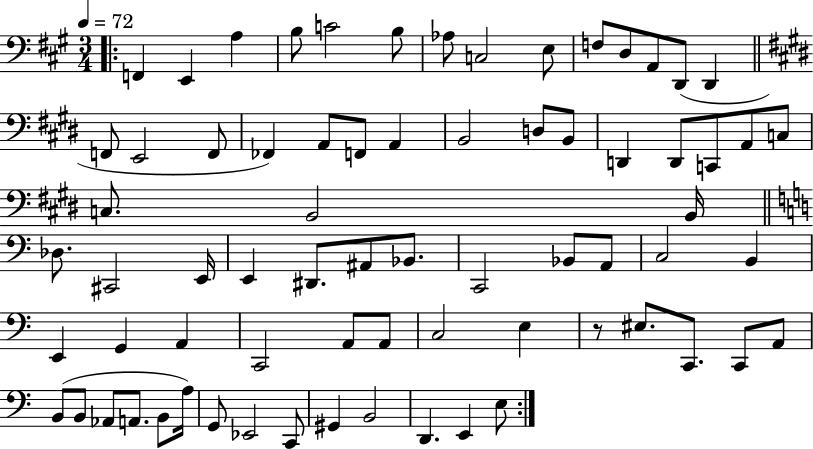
{
  \clef bass
  \numericTimeSignature
  \time 3/4
  \key a \major
  \tempo 4 = 72
  \repeat volta 2 { \bar ".|:" f,4 e,4 a4 | b8 c'2 b8 | aes8 c2 e8 | f8 d8 a,8 d,8( d,4 | \break \bar "||" \break \key e \major f,8 e,2 f,8 | fes,4) a,8 f,8 a,4 | b,2 d8 b,8 | d,4 d,8 c,8 a,8 c8 | \break c8. b,2 b,16 | \bar "||" \break \key c \major des8. cis,2 e,16 | e,4 dis,8. ais,8 bes,8. | c,2 bes,8 a,8 | c2 b,4 | \break e,4 g,4 a,4 | c,2 a,8 a,8 | c2 e4 | r8 eis8. c,8. c,8 a,8 | \break b,8( b,8 aes,8 a,8. b,8 a16) | g,8 ees,2 c,8 | gis,4 b,2 | d,4. e,4 e8 | \break }
}